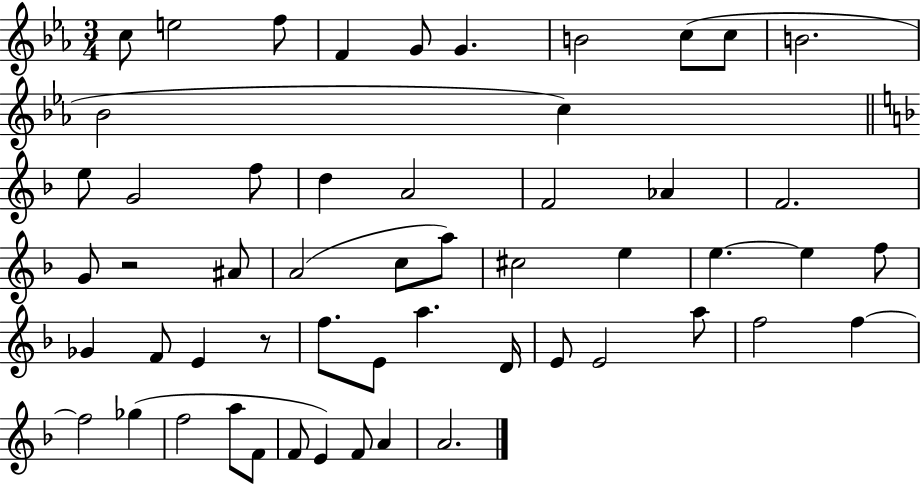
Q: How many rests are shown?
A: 2